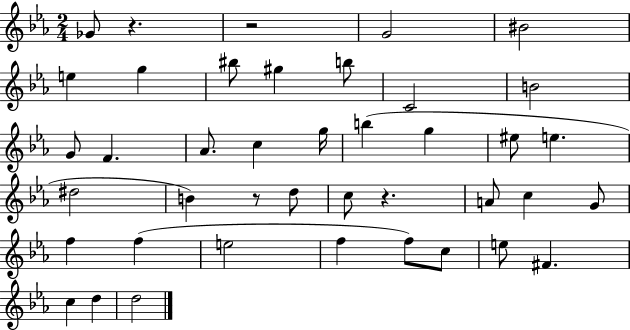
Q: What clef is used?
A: treble